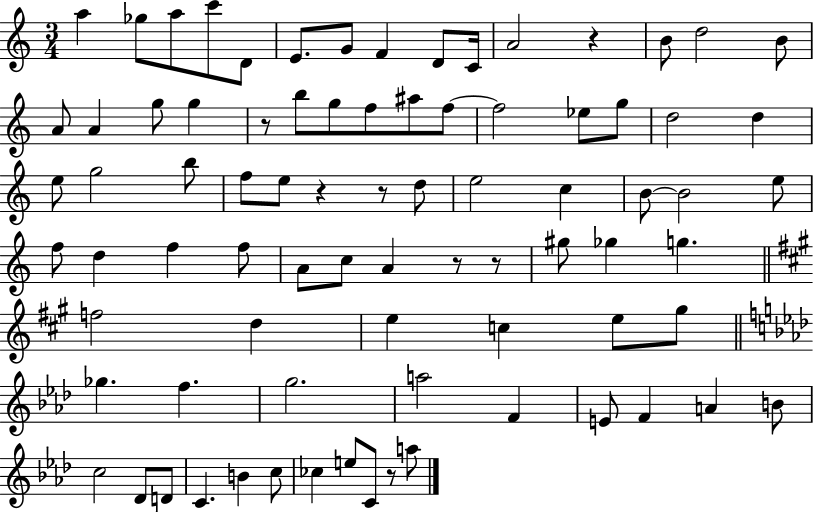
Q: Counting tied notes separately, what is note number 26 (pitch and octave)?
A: G5